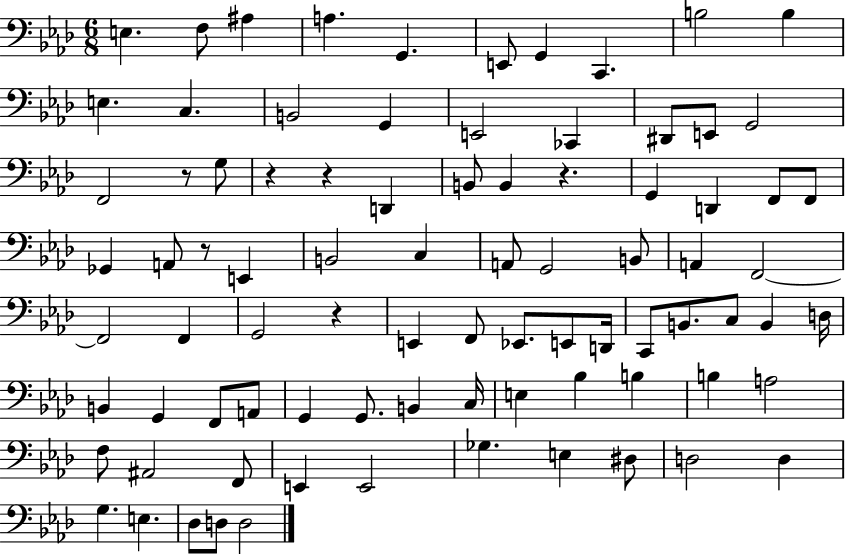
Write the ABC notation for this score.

X:1
T:
M:6/8
L:1/8
K:Ab clef=bass
=E,3 F, ^A,2 | =A,3 G,,3 | =E,, G,,2 C,,3 | =B,4 =B,2 |
=E,3 C,3 | =B,,4 G,,2 | =E,,4 _C,,2 | ^D,, =E,, G,,4 |
F,,4 z G, | z2 z2 =D,,2 | =B,, =B,,2 z3 | G,,2 =D,,2 F,, F,, |
_G,,2 =A,, z =E,,2 | =B,,4 C,2 | =A,, G,,4 =B,, | =A,,2 F,,4- |
F,,4 F,,2 | G,,4 z2 | =E,,2 F,, _E,,3/2 =E,, =D,,/2 | C,, =B,,3/2 C, =B,,2 =D,/2 |
=B,,2 G,,2 F,, =A,, | G,,2 G,,3/2 =B,,2 C,/2 | =E,2 B,2 =B,2 | =B,2 =A,4 |
F, ^A,,4 F,, | =E,,2 =E,,4 | _G,3 =E,2 ^D, | =D,4 =D,2 |
G,3 =E,3 | D, =D, =D,4 |]